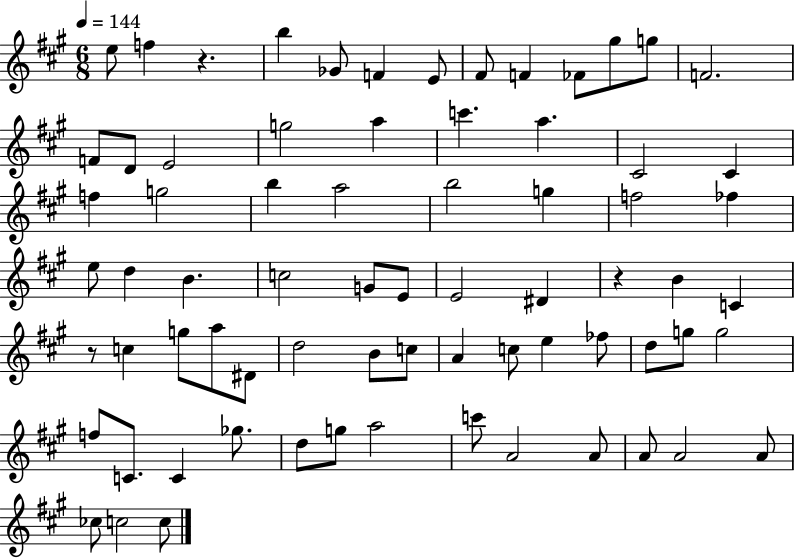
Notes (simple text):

E5/e F5/q R/q. B5/q Gb4/e F4/q E4/e F#4/e F4/q Fb4/e G#5/e G5/e F4/h. F4/e D4/e E4/h G5/h A5/q C6/q. A5/q. C#4/h C#4/q F5/q G5/h B5/q A5/h B5/h G5/q F5/h Fb5/q E5/e D5/q B4/q. C5/h G4/e E4/e E4/h D#4/q R/q B4/q C4/q R/e C5/q G5/e A5/e D#4/e D5/h B4/e C5/e A4/q C5/e E5/q Fb5/e D5/e G5/e G5/h F5/e C4/e. C4/q Gb5/e. D5/e G5/e A5/h C6/e A4/h A4/e A4/e A4/h A4/e Cb5/e C5/h C5/e